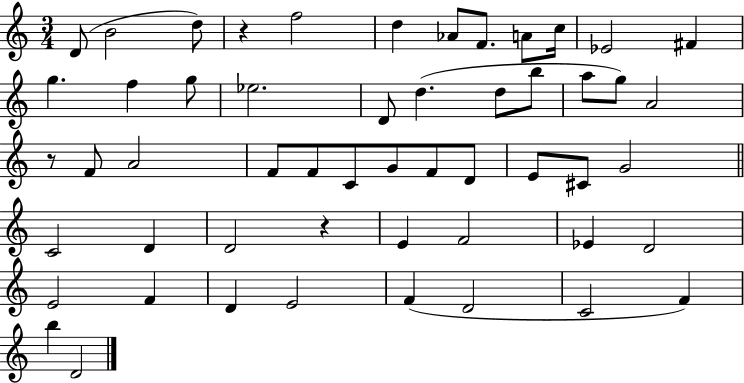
{
  \clef treble
  \numericTimeSignature
  \time 3/4
  \key c \major
  d'8( b'2 d''8) | r4 f''2 | d''4 aes'8 f'8. a'8 c''16 | ees'2 fis'4 | \break g''4. f''4 g''8 | ees''2. | d'8 d''4.( d''8 b''8 | a''8 g''8) a'2 | \break r8 f'8 a'2 | f'8 f'8 c'8 g'8 f'8 d'8 | e'8 cis'8 g'2 | \bar "||" \break \key c \major c'2 d'4 | d'2 r4 | e'4 f'2 | ees'4 d'2 | \break e'2 f'4 | d'4 e'2 | f'4( d'2 | c'2 f'4) | \break b''4 d'2 | \bar "|."
}